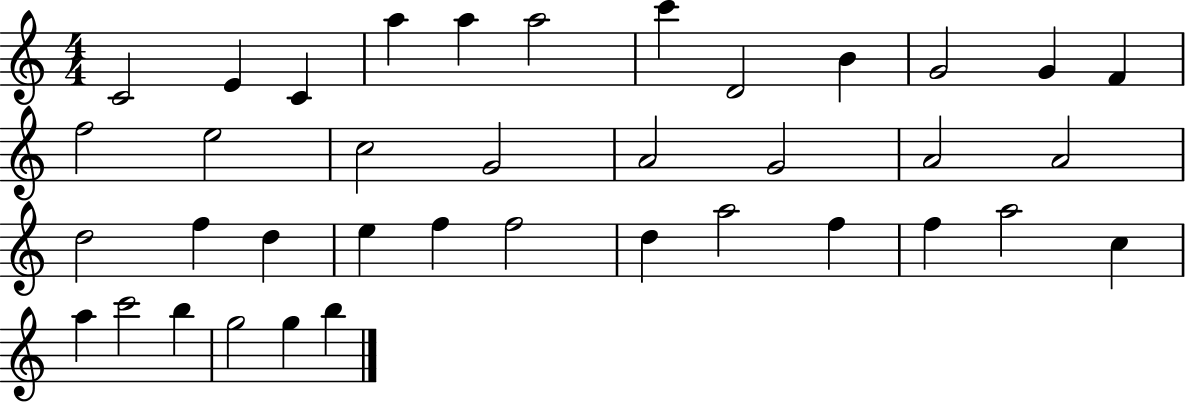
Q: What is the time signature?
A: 4/4